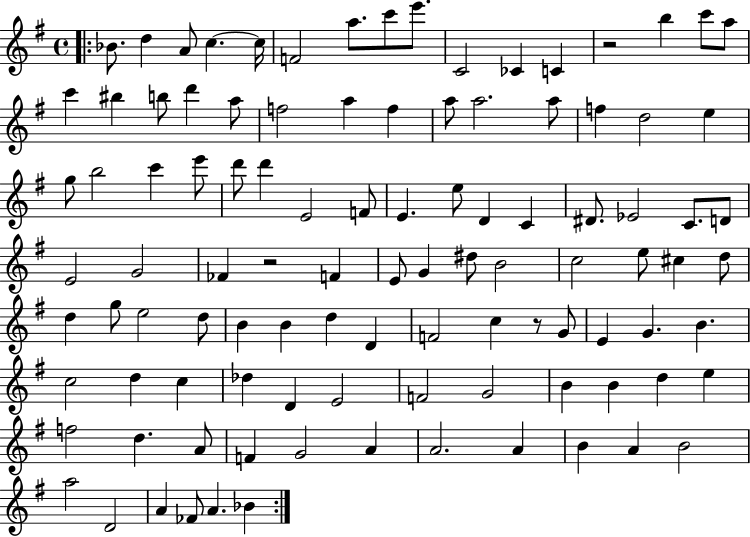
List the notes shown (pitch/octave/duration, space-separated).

Bb4/e. D5/q A4/e C5/q. C5/s F4/h A5/e. C6/e E6/e. C4/h Cb4/q C4/q R/h B5/q C6/e A5/e C6/q B#5/q B5/e D6/q A5/e F5/h A5/q F5/q A5/e A5/h. A5/e F5/q D5/h E5/q G5/e B5/h C6/q E6/e D6/e D6/q E4/h F4/e E4/q. E5/e D4/q C4/q D#4/e. Eb4/h C4/e. D4/e E4/h G4/h Fb4/q R/h F4/q E4/e G4/q D#5/e B4/h C5/h E5/e C#5/q D5/e D5/q G5/e E5/h D5/e B4/q B4/q D5/q D4/q F4/h C5/q R/e G4/e E4/q G4/q. B4/q. C5/h D5/q C5/q Db5/q D4/q E4/h F4/h G4/h B4/q B4/q D5/q E5/q F5/h D5/q. A4/e F4/q G4/h A4/q A4/h. A4/q B4/q A4/q B4/h A5/h D4/h A4/q Fb4/e A4/q. Bb4/q